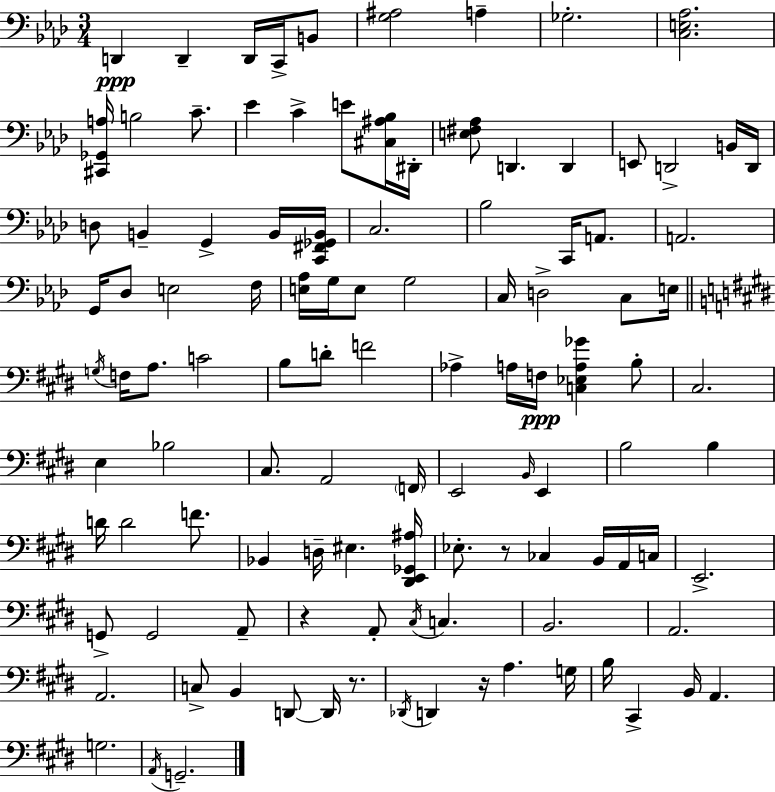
D2/q D2/q D2/s C2/s B2/e [G3,A#3]/h A3/q Gb3/h. [C3,E3,Ab3]/h. [C#2,Gb2,A3]/s B3/h C4/e. Eb4/q C4/q E4/e [C#3,A#3,Bb3]/s D#2/s [E3,F#3,Ab3]/e D2/q. D2/q E2/e D2/h B2/s D2/s D3/e B2/q G2/q B2/s [C2,F#2,Gb2,B2]/s C3/h. Bb3/h C2/s A2/e. A2/h. G2/s Db3/e E3/h F3/s [E3,Ab3]/s G3/s E3/e G3/h C3/s D3/h C3/e E3/s {G3/s} F3/s A3/e. C4/h B3/e D4/e F4/h Ab3/q A3/s F3/s [C3,Eb3,A3,Gb4]/q B3/e C#3/h. E3/q Bb3/h C#3/e. A2/h F2/s E2/h {B2/s} E2/q B3/h B3/q D4/s D4/h F4/e. Bb2/q D3/s E#3/q. [D#2,E2,Gb2,A#3]/s Eb3/e. R/e Cb3/q B2/s A2/s C3/s E2/h. G2/e G2/h A2/e R/q A2/e {C#3/s} C3/q. B2/h. A2/h. A2/h. C3/e B2/q D2/e D2/s R/e. {Db2/s} D2/q R/s A3/q. G3/s B3/s C#2/q B2/s A2/q. G3/h. {A2/s} G2/h.